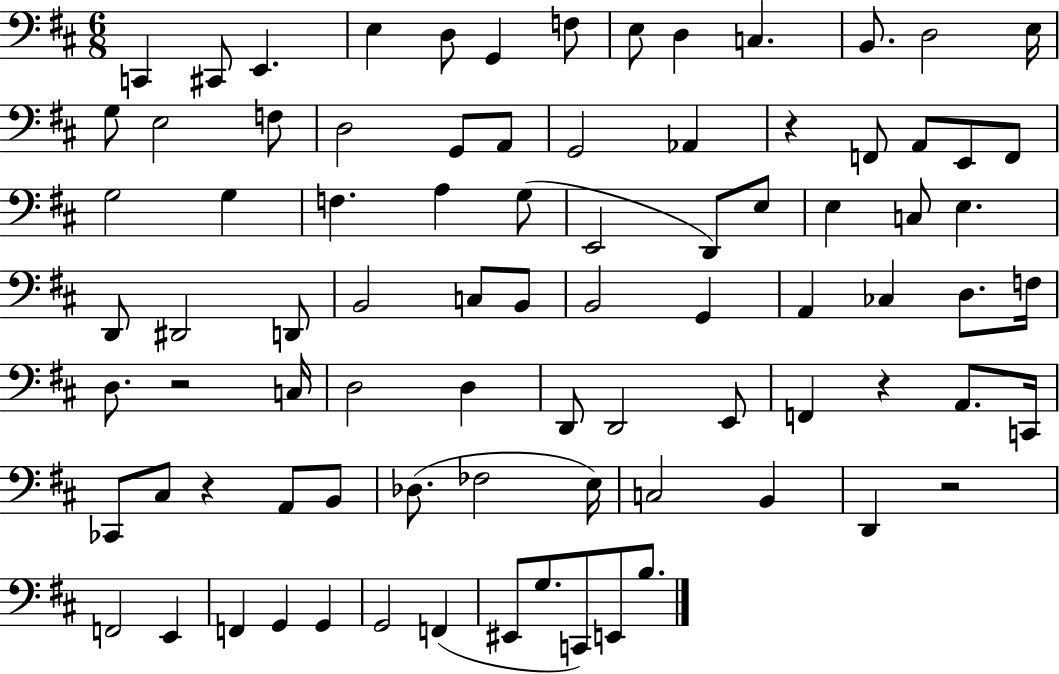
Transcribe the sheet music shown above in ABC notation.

X:1
T:
M:6/8
L:1/8
K:D clef=bass
=C,,2 ^C,, E,,3 | E,2 D, G,,2 =F, | E, D,2 =C,3 | B,,3/2 D,4 E,/2 |
G, E,4 =F, | D,4 G,, A,, | G,,4 _A,,2 | z2 =F,, A,, E,, =F,, |
G,4 G,2 | =F,3 A,2 (G, | E,,4 D,,) E, | E,2 =C, E,3 |
D,, ^D,,4 =D,, | B,,4 =C, B,, | B,,4 G,,2 | A,,2 _C,2 D,3/2 =F,/2 |
D,3/2 z4 =C,/2 | D,4 D,2 | D,, D,,4 E,, | =F,,2 z2 A,,3/2 =C,,/2 |
_C,, ^C, z2 A,, B,, | (_D,3/2 _F,4 E,/2) | =C,4 B,,2 | D,,2 z4 |
=F,,4 E,,2 | =F,,2 G,,2 G,,2 | G,,4 (=F,,2 | ^E,, G,3/2 =C,,) =E,, B,3/2 |]